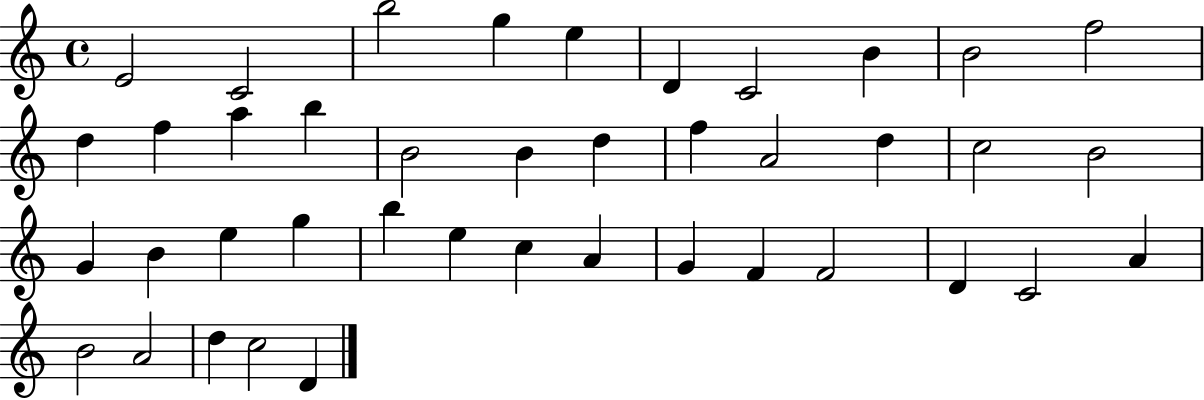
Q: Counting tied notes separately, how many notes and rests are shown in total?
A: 41